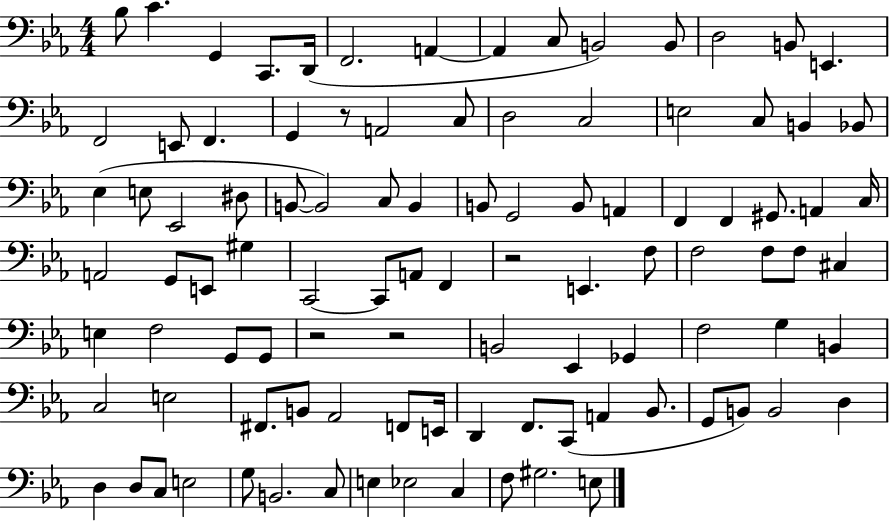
{
  \clef bass
  \numericTimeSignature
  \time 4/4
  \key ees \major
  bes8 c'4. g,4 c,8. d,16( | f,2. a,4~ | a,4 c8 b,2) b,8 | d2 b,8 e,4. | \break f,2 e,8 f,4. | g,4 r8 a,2 c8 | d2 c2 | e2 c8 b,4 bes,8 | \break ees4( e8 ees,2 dis8 | b,8~ b,2) c8 b,4 | b,8 g,2 b,8 a,4 | f,4 f,4 gis,8. a,4 c16 | \break a,2 g,8 e,8 gis4 | c,2~ c,8 a,8 f,4 | r2 e,4. f8 | f2 f8 f8 cis4 | \break e4 f2 g,8 g,8 | r2 r2 | b,2 ees,4 ges,4 | f2 g4 b,4 | \break c2 e2 | fis,8. b,8 aes,2 f,8 e,16 | d,4 f,8. c,8( a,4 bes,8. | g,8 b,8) b,2 d4 | \break d4 d8 c8 e2 | g8 b,2. c8 | e4 ees2 c4 | f8 gis2. e8 | \break \bar "|."
}